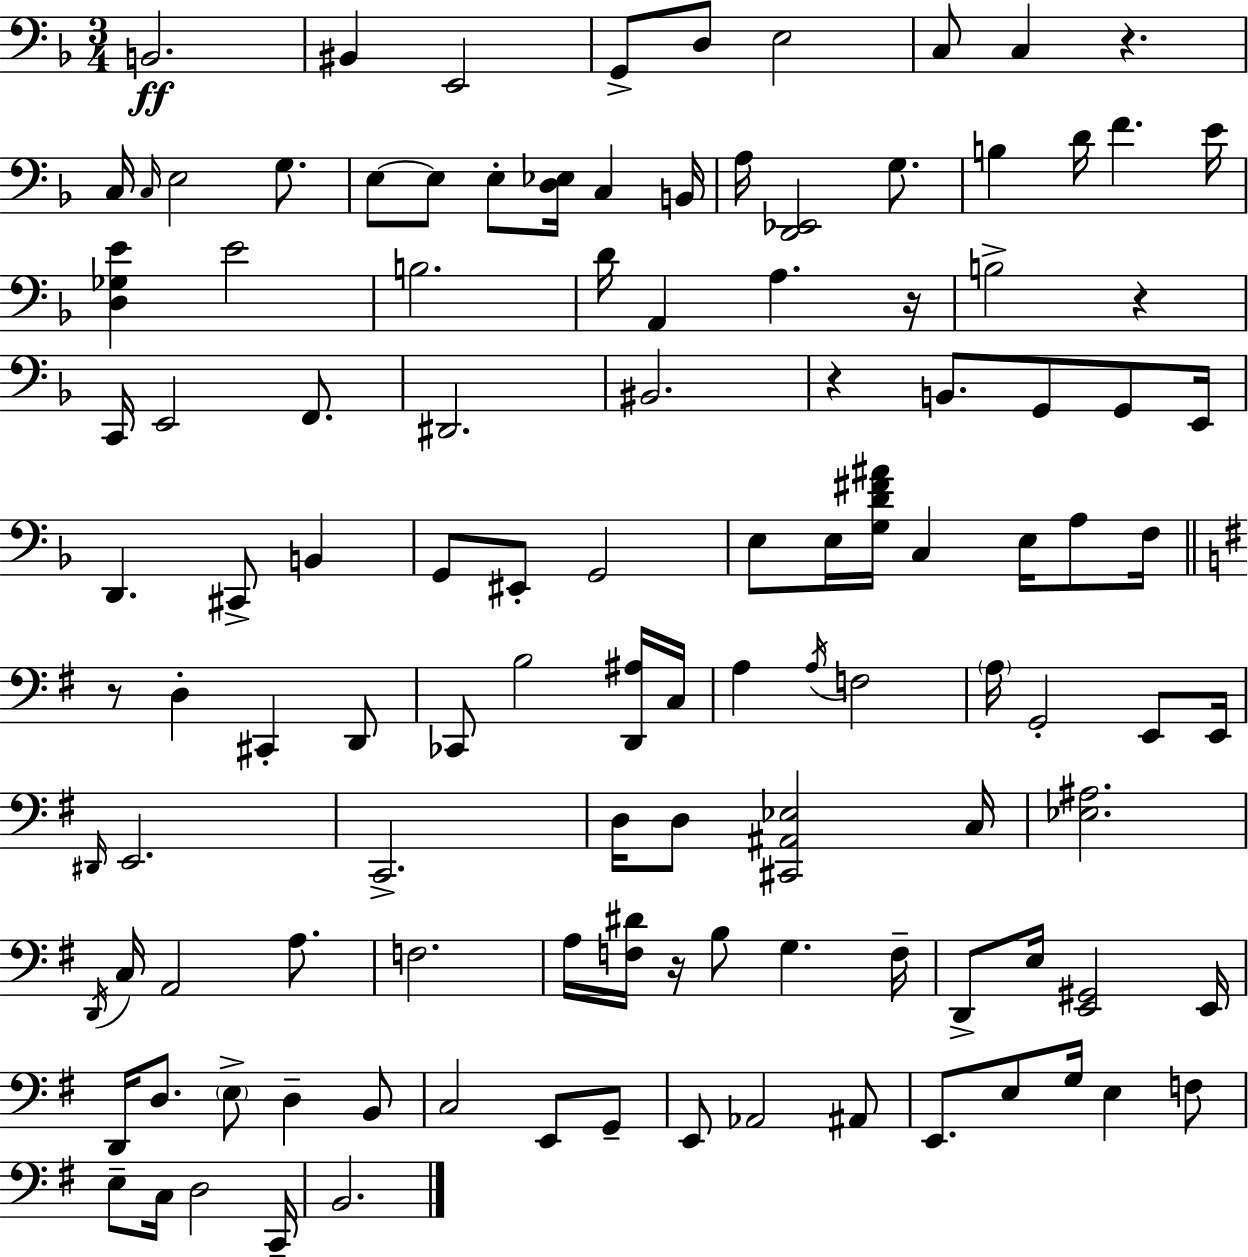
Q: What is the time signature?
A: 3/4